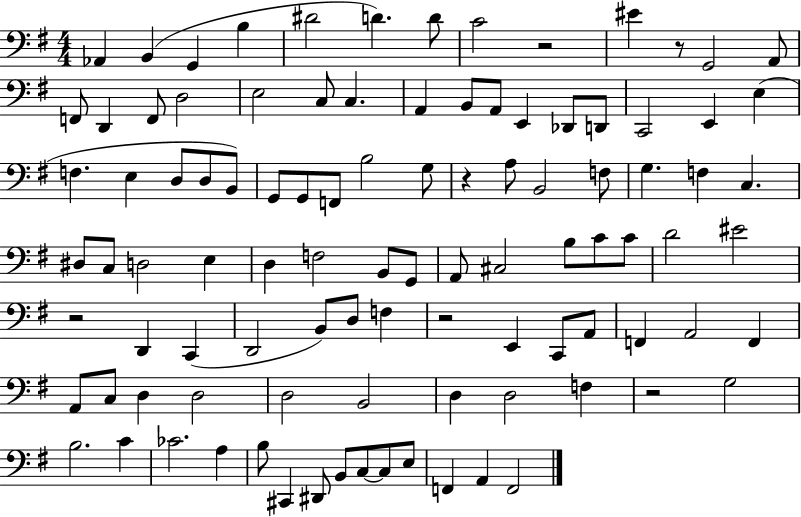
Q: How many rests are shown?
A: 6